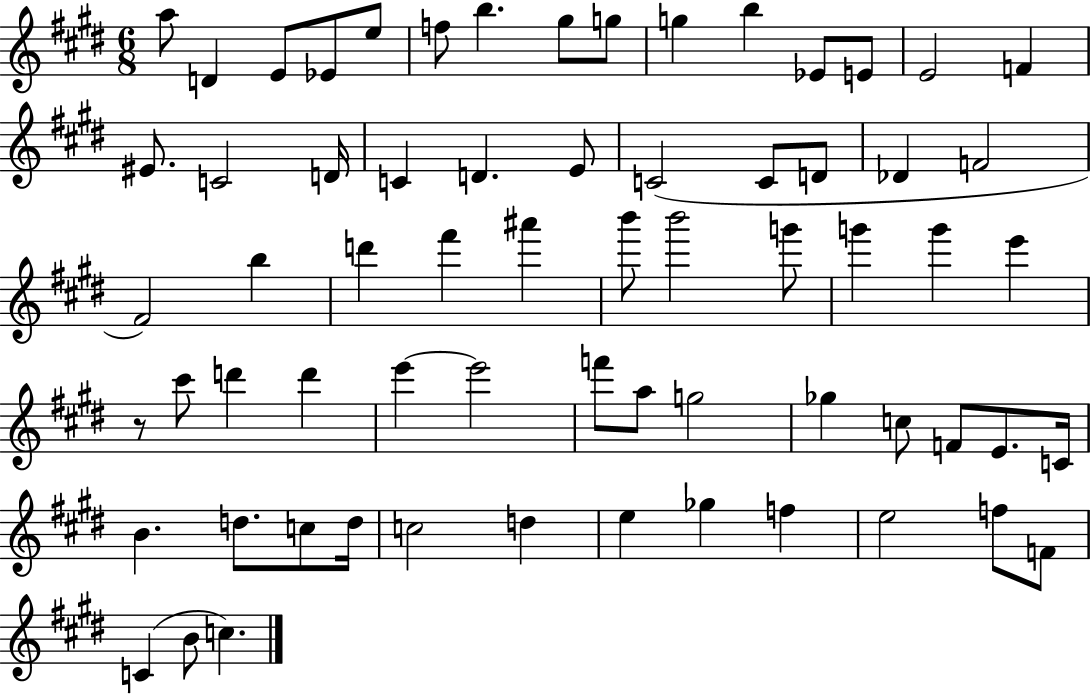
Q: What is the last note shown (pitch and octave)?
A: C5